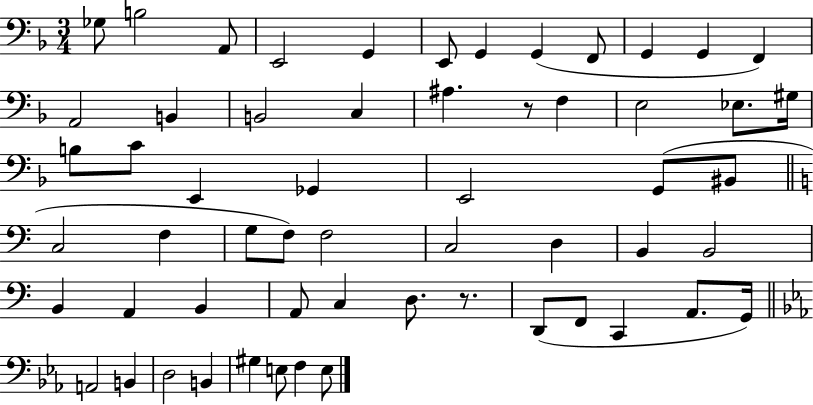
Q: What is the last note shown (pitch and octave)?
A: E3